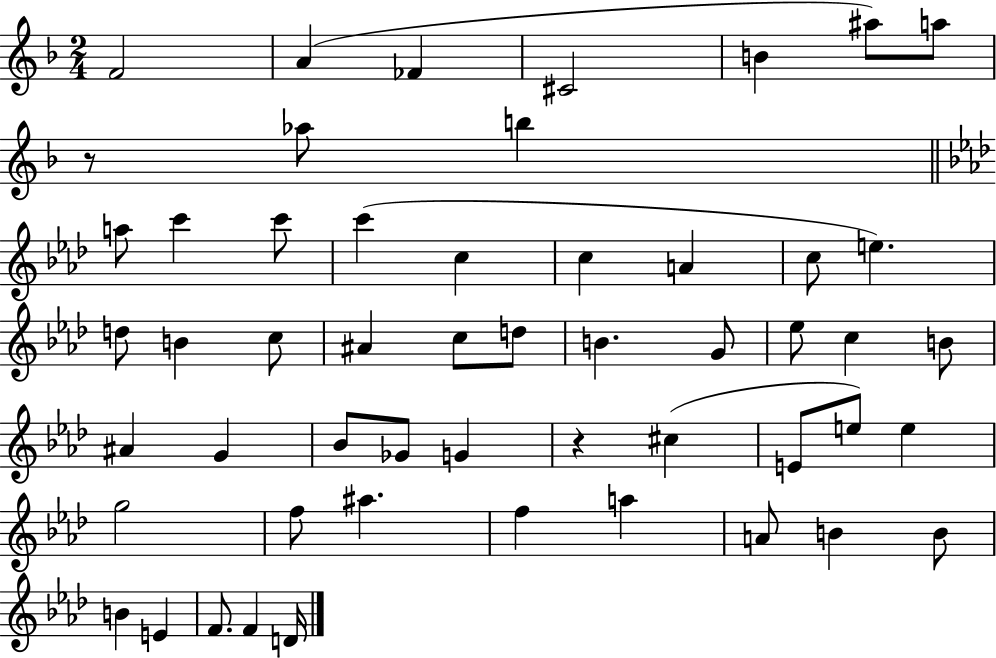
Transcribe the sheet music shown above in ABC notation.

X:1
T:
M:2/4
L:1/8
K:F
F4 | (A2 _F2 | ^C4 | =B2 ^a) =a |
z _a =b2 ||
K:Ab
=a c'2 c' | (c'2 c2 | c2 =A2 | c =e3) |
=d =B2 c | ^A2 c =d | =B3 G | e c2 =B |
^A2 G2 | B _G =G2 | z2 (^c2 | =E =e) =e2 |
g4 | f ^a3 | f2 =a2 | =A =B2 =B |
=B2 =E2 | F3/2 F2 =D/2 |]